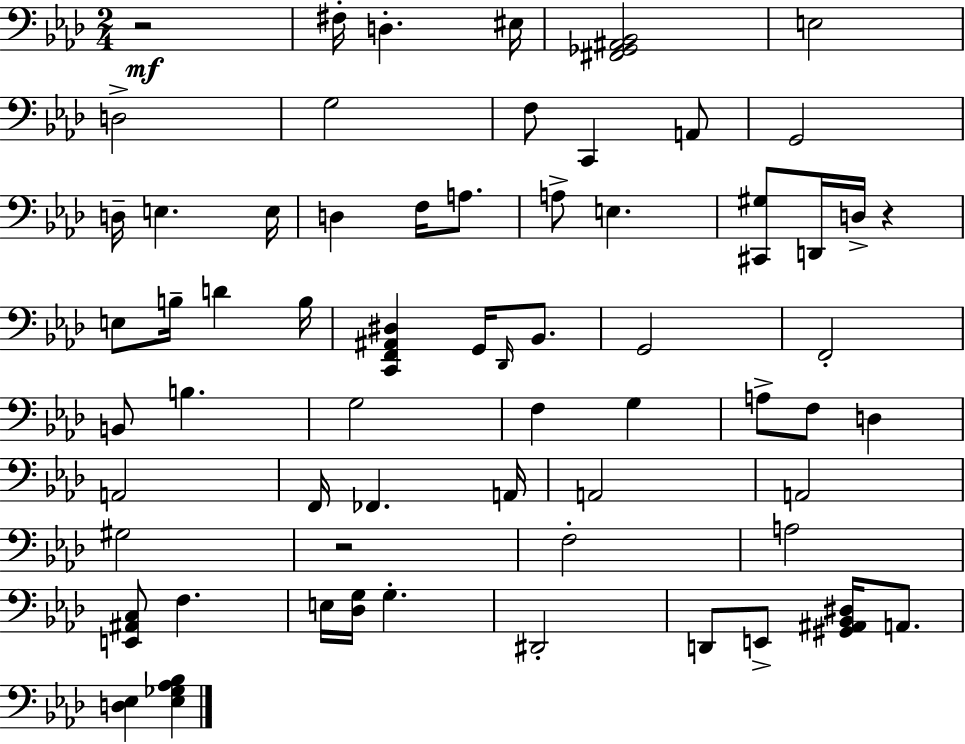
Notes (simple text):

R/h F#3/s D3/q. E#3/s [F#2,Gb2,A#2,Bb2]/h E3/h D3/h G3/h F3/e C2/q A2/e G2/h D3/s E3/q. E3/s D3/q F3/s A3/e. A3/e E3/q. [C#2,G#3]/e D2/s D3/s R/q E3/e B3/s D4/q B3/s [C2,F2,A#2,D#3]/q G2/s {Db2/s} Bb2/e. G2/h F2/h B2/e B3/q. G3/h F3/q G3/q A3/e F3/e D3/q A2/h F2/s Fb2/q. A2/s A2/h A2/h G#3/h R/h F3/h A3/h [E2,A#2,C3]/e F3/q. E3/s [Db3,G3]/s G3/q. D#2/h D2/e E2/e [G#2,A#2,Bb2,D#3]/s A2/e. [D3,Eb3]/q [Eb3,Gb3,Ab3,Bb3]/q